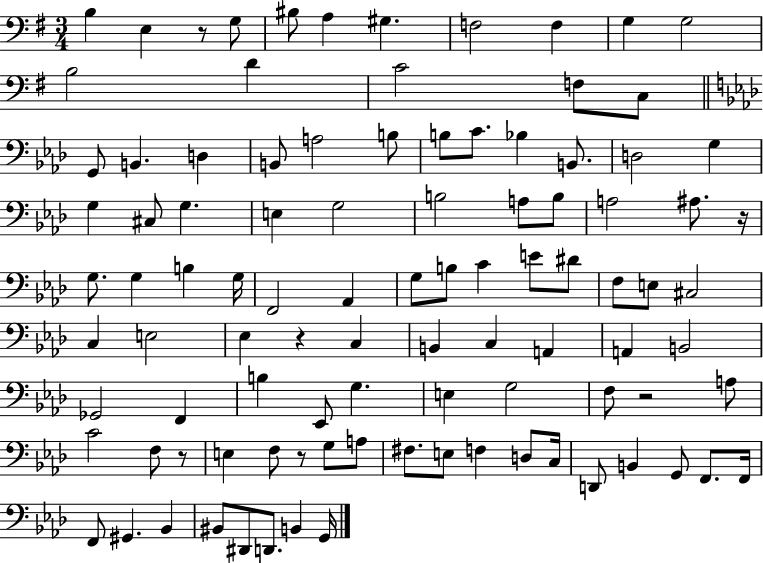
B3/q E3/q R/e G3/e B#3/e A3/q G#3/q. F3/h F3/q G3/q G3/h B3/h D4/q C4/h F3/e C3/e G2/e B2/q. D3/q B2/e A3/h B3/e B3/e C4/e. Bb3/q B2/e. D3/h G3/q G3/q C#3/e G3/q. E3/q G3/h B3/h A3/e B3/e A3/h A#3/e. R/s G3/e. G3/q B3/q G3/s F2/h Ab2/q G3/e B3/e C4/q E4/e D#4/e F3/e E3/e C#3/h C3/q E3/h Eb3/q R/q C3/q B2/q C3/q A2/q A2/q B2/h Gb2/h F2/q B3/q Eb2/e G3/q. E3/q G3/h F3/e R/h A3/e C4/h F3/e R/e E3/q F3/e R/e G3/e A3/e F#3/e. E3/e F3/q D3/e C3/s D2/e B2/q G2/e F2/e. F2/s F2/e G#2/q. Bb2/q B#2/e D#2/e D2/e. B2/q G2/s